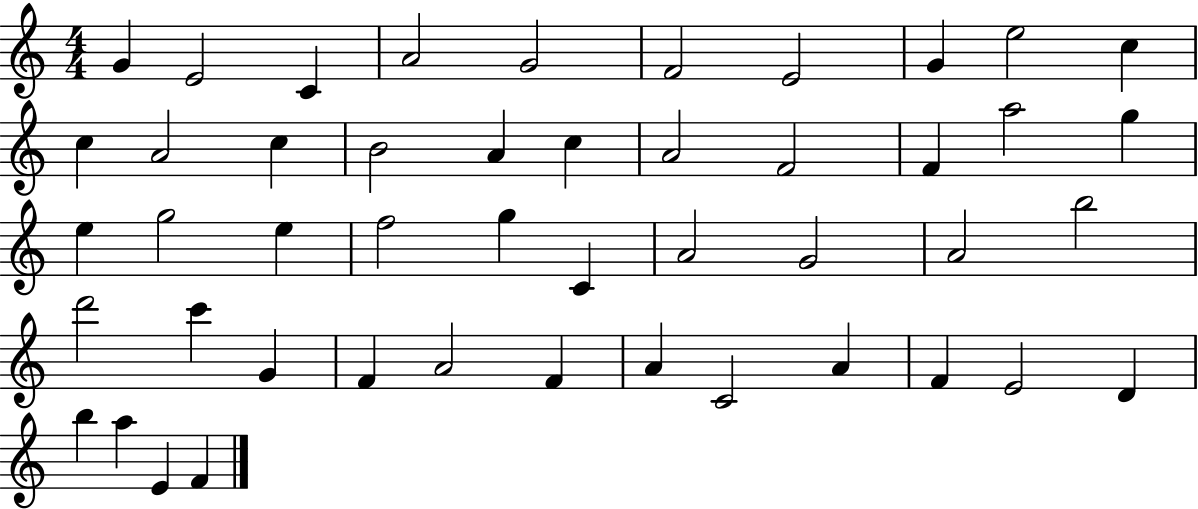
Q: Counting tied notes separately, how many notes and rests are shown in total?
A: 47